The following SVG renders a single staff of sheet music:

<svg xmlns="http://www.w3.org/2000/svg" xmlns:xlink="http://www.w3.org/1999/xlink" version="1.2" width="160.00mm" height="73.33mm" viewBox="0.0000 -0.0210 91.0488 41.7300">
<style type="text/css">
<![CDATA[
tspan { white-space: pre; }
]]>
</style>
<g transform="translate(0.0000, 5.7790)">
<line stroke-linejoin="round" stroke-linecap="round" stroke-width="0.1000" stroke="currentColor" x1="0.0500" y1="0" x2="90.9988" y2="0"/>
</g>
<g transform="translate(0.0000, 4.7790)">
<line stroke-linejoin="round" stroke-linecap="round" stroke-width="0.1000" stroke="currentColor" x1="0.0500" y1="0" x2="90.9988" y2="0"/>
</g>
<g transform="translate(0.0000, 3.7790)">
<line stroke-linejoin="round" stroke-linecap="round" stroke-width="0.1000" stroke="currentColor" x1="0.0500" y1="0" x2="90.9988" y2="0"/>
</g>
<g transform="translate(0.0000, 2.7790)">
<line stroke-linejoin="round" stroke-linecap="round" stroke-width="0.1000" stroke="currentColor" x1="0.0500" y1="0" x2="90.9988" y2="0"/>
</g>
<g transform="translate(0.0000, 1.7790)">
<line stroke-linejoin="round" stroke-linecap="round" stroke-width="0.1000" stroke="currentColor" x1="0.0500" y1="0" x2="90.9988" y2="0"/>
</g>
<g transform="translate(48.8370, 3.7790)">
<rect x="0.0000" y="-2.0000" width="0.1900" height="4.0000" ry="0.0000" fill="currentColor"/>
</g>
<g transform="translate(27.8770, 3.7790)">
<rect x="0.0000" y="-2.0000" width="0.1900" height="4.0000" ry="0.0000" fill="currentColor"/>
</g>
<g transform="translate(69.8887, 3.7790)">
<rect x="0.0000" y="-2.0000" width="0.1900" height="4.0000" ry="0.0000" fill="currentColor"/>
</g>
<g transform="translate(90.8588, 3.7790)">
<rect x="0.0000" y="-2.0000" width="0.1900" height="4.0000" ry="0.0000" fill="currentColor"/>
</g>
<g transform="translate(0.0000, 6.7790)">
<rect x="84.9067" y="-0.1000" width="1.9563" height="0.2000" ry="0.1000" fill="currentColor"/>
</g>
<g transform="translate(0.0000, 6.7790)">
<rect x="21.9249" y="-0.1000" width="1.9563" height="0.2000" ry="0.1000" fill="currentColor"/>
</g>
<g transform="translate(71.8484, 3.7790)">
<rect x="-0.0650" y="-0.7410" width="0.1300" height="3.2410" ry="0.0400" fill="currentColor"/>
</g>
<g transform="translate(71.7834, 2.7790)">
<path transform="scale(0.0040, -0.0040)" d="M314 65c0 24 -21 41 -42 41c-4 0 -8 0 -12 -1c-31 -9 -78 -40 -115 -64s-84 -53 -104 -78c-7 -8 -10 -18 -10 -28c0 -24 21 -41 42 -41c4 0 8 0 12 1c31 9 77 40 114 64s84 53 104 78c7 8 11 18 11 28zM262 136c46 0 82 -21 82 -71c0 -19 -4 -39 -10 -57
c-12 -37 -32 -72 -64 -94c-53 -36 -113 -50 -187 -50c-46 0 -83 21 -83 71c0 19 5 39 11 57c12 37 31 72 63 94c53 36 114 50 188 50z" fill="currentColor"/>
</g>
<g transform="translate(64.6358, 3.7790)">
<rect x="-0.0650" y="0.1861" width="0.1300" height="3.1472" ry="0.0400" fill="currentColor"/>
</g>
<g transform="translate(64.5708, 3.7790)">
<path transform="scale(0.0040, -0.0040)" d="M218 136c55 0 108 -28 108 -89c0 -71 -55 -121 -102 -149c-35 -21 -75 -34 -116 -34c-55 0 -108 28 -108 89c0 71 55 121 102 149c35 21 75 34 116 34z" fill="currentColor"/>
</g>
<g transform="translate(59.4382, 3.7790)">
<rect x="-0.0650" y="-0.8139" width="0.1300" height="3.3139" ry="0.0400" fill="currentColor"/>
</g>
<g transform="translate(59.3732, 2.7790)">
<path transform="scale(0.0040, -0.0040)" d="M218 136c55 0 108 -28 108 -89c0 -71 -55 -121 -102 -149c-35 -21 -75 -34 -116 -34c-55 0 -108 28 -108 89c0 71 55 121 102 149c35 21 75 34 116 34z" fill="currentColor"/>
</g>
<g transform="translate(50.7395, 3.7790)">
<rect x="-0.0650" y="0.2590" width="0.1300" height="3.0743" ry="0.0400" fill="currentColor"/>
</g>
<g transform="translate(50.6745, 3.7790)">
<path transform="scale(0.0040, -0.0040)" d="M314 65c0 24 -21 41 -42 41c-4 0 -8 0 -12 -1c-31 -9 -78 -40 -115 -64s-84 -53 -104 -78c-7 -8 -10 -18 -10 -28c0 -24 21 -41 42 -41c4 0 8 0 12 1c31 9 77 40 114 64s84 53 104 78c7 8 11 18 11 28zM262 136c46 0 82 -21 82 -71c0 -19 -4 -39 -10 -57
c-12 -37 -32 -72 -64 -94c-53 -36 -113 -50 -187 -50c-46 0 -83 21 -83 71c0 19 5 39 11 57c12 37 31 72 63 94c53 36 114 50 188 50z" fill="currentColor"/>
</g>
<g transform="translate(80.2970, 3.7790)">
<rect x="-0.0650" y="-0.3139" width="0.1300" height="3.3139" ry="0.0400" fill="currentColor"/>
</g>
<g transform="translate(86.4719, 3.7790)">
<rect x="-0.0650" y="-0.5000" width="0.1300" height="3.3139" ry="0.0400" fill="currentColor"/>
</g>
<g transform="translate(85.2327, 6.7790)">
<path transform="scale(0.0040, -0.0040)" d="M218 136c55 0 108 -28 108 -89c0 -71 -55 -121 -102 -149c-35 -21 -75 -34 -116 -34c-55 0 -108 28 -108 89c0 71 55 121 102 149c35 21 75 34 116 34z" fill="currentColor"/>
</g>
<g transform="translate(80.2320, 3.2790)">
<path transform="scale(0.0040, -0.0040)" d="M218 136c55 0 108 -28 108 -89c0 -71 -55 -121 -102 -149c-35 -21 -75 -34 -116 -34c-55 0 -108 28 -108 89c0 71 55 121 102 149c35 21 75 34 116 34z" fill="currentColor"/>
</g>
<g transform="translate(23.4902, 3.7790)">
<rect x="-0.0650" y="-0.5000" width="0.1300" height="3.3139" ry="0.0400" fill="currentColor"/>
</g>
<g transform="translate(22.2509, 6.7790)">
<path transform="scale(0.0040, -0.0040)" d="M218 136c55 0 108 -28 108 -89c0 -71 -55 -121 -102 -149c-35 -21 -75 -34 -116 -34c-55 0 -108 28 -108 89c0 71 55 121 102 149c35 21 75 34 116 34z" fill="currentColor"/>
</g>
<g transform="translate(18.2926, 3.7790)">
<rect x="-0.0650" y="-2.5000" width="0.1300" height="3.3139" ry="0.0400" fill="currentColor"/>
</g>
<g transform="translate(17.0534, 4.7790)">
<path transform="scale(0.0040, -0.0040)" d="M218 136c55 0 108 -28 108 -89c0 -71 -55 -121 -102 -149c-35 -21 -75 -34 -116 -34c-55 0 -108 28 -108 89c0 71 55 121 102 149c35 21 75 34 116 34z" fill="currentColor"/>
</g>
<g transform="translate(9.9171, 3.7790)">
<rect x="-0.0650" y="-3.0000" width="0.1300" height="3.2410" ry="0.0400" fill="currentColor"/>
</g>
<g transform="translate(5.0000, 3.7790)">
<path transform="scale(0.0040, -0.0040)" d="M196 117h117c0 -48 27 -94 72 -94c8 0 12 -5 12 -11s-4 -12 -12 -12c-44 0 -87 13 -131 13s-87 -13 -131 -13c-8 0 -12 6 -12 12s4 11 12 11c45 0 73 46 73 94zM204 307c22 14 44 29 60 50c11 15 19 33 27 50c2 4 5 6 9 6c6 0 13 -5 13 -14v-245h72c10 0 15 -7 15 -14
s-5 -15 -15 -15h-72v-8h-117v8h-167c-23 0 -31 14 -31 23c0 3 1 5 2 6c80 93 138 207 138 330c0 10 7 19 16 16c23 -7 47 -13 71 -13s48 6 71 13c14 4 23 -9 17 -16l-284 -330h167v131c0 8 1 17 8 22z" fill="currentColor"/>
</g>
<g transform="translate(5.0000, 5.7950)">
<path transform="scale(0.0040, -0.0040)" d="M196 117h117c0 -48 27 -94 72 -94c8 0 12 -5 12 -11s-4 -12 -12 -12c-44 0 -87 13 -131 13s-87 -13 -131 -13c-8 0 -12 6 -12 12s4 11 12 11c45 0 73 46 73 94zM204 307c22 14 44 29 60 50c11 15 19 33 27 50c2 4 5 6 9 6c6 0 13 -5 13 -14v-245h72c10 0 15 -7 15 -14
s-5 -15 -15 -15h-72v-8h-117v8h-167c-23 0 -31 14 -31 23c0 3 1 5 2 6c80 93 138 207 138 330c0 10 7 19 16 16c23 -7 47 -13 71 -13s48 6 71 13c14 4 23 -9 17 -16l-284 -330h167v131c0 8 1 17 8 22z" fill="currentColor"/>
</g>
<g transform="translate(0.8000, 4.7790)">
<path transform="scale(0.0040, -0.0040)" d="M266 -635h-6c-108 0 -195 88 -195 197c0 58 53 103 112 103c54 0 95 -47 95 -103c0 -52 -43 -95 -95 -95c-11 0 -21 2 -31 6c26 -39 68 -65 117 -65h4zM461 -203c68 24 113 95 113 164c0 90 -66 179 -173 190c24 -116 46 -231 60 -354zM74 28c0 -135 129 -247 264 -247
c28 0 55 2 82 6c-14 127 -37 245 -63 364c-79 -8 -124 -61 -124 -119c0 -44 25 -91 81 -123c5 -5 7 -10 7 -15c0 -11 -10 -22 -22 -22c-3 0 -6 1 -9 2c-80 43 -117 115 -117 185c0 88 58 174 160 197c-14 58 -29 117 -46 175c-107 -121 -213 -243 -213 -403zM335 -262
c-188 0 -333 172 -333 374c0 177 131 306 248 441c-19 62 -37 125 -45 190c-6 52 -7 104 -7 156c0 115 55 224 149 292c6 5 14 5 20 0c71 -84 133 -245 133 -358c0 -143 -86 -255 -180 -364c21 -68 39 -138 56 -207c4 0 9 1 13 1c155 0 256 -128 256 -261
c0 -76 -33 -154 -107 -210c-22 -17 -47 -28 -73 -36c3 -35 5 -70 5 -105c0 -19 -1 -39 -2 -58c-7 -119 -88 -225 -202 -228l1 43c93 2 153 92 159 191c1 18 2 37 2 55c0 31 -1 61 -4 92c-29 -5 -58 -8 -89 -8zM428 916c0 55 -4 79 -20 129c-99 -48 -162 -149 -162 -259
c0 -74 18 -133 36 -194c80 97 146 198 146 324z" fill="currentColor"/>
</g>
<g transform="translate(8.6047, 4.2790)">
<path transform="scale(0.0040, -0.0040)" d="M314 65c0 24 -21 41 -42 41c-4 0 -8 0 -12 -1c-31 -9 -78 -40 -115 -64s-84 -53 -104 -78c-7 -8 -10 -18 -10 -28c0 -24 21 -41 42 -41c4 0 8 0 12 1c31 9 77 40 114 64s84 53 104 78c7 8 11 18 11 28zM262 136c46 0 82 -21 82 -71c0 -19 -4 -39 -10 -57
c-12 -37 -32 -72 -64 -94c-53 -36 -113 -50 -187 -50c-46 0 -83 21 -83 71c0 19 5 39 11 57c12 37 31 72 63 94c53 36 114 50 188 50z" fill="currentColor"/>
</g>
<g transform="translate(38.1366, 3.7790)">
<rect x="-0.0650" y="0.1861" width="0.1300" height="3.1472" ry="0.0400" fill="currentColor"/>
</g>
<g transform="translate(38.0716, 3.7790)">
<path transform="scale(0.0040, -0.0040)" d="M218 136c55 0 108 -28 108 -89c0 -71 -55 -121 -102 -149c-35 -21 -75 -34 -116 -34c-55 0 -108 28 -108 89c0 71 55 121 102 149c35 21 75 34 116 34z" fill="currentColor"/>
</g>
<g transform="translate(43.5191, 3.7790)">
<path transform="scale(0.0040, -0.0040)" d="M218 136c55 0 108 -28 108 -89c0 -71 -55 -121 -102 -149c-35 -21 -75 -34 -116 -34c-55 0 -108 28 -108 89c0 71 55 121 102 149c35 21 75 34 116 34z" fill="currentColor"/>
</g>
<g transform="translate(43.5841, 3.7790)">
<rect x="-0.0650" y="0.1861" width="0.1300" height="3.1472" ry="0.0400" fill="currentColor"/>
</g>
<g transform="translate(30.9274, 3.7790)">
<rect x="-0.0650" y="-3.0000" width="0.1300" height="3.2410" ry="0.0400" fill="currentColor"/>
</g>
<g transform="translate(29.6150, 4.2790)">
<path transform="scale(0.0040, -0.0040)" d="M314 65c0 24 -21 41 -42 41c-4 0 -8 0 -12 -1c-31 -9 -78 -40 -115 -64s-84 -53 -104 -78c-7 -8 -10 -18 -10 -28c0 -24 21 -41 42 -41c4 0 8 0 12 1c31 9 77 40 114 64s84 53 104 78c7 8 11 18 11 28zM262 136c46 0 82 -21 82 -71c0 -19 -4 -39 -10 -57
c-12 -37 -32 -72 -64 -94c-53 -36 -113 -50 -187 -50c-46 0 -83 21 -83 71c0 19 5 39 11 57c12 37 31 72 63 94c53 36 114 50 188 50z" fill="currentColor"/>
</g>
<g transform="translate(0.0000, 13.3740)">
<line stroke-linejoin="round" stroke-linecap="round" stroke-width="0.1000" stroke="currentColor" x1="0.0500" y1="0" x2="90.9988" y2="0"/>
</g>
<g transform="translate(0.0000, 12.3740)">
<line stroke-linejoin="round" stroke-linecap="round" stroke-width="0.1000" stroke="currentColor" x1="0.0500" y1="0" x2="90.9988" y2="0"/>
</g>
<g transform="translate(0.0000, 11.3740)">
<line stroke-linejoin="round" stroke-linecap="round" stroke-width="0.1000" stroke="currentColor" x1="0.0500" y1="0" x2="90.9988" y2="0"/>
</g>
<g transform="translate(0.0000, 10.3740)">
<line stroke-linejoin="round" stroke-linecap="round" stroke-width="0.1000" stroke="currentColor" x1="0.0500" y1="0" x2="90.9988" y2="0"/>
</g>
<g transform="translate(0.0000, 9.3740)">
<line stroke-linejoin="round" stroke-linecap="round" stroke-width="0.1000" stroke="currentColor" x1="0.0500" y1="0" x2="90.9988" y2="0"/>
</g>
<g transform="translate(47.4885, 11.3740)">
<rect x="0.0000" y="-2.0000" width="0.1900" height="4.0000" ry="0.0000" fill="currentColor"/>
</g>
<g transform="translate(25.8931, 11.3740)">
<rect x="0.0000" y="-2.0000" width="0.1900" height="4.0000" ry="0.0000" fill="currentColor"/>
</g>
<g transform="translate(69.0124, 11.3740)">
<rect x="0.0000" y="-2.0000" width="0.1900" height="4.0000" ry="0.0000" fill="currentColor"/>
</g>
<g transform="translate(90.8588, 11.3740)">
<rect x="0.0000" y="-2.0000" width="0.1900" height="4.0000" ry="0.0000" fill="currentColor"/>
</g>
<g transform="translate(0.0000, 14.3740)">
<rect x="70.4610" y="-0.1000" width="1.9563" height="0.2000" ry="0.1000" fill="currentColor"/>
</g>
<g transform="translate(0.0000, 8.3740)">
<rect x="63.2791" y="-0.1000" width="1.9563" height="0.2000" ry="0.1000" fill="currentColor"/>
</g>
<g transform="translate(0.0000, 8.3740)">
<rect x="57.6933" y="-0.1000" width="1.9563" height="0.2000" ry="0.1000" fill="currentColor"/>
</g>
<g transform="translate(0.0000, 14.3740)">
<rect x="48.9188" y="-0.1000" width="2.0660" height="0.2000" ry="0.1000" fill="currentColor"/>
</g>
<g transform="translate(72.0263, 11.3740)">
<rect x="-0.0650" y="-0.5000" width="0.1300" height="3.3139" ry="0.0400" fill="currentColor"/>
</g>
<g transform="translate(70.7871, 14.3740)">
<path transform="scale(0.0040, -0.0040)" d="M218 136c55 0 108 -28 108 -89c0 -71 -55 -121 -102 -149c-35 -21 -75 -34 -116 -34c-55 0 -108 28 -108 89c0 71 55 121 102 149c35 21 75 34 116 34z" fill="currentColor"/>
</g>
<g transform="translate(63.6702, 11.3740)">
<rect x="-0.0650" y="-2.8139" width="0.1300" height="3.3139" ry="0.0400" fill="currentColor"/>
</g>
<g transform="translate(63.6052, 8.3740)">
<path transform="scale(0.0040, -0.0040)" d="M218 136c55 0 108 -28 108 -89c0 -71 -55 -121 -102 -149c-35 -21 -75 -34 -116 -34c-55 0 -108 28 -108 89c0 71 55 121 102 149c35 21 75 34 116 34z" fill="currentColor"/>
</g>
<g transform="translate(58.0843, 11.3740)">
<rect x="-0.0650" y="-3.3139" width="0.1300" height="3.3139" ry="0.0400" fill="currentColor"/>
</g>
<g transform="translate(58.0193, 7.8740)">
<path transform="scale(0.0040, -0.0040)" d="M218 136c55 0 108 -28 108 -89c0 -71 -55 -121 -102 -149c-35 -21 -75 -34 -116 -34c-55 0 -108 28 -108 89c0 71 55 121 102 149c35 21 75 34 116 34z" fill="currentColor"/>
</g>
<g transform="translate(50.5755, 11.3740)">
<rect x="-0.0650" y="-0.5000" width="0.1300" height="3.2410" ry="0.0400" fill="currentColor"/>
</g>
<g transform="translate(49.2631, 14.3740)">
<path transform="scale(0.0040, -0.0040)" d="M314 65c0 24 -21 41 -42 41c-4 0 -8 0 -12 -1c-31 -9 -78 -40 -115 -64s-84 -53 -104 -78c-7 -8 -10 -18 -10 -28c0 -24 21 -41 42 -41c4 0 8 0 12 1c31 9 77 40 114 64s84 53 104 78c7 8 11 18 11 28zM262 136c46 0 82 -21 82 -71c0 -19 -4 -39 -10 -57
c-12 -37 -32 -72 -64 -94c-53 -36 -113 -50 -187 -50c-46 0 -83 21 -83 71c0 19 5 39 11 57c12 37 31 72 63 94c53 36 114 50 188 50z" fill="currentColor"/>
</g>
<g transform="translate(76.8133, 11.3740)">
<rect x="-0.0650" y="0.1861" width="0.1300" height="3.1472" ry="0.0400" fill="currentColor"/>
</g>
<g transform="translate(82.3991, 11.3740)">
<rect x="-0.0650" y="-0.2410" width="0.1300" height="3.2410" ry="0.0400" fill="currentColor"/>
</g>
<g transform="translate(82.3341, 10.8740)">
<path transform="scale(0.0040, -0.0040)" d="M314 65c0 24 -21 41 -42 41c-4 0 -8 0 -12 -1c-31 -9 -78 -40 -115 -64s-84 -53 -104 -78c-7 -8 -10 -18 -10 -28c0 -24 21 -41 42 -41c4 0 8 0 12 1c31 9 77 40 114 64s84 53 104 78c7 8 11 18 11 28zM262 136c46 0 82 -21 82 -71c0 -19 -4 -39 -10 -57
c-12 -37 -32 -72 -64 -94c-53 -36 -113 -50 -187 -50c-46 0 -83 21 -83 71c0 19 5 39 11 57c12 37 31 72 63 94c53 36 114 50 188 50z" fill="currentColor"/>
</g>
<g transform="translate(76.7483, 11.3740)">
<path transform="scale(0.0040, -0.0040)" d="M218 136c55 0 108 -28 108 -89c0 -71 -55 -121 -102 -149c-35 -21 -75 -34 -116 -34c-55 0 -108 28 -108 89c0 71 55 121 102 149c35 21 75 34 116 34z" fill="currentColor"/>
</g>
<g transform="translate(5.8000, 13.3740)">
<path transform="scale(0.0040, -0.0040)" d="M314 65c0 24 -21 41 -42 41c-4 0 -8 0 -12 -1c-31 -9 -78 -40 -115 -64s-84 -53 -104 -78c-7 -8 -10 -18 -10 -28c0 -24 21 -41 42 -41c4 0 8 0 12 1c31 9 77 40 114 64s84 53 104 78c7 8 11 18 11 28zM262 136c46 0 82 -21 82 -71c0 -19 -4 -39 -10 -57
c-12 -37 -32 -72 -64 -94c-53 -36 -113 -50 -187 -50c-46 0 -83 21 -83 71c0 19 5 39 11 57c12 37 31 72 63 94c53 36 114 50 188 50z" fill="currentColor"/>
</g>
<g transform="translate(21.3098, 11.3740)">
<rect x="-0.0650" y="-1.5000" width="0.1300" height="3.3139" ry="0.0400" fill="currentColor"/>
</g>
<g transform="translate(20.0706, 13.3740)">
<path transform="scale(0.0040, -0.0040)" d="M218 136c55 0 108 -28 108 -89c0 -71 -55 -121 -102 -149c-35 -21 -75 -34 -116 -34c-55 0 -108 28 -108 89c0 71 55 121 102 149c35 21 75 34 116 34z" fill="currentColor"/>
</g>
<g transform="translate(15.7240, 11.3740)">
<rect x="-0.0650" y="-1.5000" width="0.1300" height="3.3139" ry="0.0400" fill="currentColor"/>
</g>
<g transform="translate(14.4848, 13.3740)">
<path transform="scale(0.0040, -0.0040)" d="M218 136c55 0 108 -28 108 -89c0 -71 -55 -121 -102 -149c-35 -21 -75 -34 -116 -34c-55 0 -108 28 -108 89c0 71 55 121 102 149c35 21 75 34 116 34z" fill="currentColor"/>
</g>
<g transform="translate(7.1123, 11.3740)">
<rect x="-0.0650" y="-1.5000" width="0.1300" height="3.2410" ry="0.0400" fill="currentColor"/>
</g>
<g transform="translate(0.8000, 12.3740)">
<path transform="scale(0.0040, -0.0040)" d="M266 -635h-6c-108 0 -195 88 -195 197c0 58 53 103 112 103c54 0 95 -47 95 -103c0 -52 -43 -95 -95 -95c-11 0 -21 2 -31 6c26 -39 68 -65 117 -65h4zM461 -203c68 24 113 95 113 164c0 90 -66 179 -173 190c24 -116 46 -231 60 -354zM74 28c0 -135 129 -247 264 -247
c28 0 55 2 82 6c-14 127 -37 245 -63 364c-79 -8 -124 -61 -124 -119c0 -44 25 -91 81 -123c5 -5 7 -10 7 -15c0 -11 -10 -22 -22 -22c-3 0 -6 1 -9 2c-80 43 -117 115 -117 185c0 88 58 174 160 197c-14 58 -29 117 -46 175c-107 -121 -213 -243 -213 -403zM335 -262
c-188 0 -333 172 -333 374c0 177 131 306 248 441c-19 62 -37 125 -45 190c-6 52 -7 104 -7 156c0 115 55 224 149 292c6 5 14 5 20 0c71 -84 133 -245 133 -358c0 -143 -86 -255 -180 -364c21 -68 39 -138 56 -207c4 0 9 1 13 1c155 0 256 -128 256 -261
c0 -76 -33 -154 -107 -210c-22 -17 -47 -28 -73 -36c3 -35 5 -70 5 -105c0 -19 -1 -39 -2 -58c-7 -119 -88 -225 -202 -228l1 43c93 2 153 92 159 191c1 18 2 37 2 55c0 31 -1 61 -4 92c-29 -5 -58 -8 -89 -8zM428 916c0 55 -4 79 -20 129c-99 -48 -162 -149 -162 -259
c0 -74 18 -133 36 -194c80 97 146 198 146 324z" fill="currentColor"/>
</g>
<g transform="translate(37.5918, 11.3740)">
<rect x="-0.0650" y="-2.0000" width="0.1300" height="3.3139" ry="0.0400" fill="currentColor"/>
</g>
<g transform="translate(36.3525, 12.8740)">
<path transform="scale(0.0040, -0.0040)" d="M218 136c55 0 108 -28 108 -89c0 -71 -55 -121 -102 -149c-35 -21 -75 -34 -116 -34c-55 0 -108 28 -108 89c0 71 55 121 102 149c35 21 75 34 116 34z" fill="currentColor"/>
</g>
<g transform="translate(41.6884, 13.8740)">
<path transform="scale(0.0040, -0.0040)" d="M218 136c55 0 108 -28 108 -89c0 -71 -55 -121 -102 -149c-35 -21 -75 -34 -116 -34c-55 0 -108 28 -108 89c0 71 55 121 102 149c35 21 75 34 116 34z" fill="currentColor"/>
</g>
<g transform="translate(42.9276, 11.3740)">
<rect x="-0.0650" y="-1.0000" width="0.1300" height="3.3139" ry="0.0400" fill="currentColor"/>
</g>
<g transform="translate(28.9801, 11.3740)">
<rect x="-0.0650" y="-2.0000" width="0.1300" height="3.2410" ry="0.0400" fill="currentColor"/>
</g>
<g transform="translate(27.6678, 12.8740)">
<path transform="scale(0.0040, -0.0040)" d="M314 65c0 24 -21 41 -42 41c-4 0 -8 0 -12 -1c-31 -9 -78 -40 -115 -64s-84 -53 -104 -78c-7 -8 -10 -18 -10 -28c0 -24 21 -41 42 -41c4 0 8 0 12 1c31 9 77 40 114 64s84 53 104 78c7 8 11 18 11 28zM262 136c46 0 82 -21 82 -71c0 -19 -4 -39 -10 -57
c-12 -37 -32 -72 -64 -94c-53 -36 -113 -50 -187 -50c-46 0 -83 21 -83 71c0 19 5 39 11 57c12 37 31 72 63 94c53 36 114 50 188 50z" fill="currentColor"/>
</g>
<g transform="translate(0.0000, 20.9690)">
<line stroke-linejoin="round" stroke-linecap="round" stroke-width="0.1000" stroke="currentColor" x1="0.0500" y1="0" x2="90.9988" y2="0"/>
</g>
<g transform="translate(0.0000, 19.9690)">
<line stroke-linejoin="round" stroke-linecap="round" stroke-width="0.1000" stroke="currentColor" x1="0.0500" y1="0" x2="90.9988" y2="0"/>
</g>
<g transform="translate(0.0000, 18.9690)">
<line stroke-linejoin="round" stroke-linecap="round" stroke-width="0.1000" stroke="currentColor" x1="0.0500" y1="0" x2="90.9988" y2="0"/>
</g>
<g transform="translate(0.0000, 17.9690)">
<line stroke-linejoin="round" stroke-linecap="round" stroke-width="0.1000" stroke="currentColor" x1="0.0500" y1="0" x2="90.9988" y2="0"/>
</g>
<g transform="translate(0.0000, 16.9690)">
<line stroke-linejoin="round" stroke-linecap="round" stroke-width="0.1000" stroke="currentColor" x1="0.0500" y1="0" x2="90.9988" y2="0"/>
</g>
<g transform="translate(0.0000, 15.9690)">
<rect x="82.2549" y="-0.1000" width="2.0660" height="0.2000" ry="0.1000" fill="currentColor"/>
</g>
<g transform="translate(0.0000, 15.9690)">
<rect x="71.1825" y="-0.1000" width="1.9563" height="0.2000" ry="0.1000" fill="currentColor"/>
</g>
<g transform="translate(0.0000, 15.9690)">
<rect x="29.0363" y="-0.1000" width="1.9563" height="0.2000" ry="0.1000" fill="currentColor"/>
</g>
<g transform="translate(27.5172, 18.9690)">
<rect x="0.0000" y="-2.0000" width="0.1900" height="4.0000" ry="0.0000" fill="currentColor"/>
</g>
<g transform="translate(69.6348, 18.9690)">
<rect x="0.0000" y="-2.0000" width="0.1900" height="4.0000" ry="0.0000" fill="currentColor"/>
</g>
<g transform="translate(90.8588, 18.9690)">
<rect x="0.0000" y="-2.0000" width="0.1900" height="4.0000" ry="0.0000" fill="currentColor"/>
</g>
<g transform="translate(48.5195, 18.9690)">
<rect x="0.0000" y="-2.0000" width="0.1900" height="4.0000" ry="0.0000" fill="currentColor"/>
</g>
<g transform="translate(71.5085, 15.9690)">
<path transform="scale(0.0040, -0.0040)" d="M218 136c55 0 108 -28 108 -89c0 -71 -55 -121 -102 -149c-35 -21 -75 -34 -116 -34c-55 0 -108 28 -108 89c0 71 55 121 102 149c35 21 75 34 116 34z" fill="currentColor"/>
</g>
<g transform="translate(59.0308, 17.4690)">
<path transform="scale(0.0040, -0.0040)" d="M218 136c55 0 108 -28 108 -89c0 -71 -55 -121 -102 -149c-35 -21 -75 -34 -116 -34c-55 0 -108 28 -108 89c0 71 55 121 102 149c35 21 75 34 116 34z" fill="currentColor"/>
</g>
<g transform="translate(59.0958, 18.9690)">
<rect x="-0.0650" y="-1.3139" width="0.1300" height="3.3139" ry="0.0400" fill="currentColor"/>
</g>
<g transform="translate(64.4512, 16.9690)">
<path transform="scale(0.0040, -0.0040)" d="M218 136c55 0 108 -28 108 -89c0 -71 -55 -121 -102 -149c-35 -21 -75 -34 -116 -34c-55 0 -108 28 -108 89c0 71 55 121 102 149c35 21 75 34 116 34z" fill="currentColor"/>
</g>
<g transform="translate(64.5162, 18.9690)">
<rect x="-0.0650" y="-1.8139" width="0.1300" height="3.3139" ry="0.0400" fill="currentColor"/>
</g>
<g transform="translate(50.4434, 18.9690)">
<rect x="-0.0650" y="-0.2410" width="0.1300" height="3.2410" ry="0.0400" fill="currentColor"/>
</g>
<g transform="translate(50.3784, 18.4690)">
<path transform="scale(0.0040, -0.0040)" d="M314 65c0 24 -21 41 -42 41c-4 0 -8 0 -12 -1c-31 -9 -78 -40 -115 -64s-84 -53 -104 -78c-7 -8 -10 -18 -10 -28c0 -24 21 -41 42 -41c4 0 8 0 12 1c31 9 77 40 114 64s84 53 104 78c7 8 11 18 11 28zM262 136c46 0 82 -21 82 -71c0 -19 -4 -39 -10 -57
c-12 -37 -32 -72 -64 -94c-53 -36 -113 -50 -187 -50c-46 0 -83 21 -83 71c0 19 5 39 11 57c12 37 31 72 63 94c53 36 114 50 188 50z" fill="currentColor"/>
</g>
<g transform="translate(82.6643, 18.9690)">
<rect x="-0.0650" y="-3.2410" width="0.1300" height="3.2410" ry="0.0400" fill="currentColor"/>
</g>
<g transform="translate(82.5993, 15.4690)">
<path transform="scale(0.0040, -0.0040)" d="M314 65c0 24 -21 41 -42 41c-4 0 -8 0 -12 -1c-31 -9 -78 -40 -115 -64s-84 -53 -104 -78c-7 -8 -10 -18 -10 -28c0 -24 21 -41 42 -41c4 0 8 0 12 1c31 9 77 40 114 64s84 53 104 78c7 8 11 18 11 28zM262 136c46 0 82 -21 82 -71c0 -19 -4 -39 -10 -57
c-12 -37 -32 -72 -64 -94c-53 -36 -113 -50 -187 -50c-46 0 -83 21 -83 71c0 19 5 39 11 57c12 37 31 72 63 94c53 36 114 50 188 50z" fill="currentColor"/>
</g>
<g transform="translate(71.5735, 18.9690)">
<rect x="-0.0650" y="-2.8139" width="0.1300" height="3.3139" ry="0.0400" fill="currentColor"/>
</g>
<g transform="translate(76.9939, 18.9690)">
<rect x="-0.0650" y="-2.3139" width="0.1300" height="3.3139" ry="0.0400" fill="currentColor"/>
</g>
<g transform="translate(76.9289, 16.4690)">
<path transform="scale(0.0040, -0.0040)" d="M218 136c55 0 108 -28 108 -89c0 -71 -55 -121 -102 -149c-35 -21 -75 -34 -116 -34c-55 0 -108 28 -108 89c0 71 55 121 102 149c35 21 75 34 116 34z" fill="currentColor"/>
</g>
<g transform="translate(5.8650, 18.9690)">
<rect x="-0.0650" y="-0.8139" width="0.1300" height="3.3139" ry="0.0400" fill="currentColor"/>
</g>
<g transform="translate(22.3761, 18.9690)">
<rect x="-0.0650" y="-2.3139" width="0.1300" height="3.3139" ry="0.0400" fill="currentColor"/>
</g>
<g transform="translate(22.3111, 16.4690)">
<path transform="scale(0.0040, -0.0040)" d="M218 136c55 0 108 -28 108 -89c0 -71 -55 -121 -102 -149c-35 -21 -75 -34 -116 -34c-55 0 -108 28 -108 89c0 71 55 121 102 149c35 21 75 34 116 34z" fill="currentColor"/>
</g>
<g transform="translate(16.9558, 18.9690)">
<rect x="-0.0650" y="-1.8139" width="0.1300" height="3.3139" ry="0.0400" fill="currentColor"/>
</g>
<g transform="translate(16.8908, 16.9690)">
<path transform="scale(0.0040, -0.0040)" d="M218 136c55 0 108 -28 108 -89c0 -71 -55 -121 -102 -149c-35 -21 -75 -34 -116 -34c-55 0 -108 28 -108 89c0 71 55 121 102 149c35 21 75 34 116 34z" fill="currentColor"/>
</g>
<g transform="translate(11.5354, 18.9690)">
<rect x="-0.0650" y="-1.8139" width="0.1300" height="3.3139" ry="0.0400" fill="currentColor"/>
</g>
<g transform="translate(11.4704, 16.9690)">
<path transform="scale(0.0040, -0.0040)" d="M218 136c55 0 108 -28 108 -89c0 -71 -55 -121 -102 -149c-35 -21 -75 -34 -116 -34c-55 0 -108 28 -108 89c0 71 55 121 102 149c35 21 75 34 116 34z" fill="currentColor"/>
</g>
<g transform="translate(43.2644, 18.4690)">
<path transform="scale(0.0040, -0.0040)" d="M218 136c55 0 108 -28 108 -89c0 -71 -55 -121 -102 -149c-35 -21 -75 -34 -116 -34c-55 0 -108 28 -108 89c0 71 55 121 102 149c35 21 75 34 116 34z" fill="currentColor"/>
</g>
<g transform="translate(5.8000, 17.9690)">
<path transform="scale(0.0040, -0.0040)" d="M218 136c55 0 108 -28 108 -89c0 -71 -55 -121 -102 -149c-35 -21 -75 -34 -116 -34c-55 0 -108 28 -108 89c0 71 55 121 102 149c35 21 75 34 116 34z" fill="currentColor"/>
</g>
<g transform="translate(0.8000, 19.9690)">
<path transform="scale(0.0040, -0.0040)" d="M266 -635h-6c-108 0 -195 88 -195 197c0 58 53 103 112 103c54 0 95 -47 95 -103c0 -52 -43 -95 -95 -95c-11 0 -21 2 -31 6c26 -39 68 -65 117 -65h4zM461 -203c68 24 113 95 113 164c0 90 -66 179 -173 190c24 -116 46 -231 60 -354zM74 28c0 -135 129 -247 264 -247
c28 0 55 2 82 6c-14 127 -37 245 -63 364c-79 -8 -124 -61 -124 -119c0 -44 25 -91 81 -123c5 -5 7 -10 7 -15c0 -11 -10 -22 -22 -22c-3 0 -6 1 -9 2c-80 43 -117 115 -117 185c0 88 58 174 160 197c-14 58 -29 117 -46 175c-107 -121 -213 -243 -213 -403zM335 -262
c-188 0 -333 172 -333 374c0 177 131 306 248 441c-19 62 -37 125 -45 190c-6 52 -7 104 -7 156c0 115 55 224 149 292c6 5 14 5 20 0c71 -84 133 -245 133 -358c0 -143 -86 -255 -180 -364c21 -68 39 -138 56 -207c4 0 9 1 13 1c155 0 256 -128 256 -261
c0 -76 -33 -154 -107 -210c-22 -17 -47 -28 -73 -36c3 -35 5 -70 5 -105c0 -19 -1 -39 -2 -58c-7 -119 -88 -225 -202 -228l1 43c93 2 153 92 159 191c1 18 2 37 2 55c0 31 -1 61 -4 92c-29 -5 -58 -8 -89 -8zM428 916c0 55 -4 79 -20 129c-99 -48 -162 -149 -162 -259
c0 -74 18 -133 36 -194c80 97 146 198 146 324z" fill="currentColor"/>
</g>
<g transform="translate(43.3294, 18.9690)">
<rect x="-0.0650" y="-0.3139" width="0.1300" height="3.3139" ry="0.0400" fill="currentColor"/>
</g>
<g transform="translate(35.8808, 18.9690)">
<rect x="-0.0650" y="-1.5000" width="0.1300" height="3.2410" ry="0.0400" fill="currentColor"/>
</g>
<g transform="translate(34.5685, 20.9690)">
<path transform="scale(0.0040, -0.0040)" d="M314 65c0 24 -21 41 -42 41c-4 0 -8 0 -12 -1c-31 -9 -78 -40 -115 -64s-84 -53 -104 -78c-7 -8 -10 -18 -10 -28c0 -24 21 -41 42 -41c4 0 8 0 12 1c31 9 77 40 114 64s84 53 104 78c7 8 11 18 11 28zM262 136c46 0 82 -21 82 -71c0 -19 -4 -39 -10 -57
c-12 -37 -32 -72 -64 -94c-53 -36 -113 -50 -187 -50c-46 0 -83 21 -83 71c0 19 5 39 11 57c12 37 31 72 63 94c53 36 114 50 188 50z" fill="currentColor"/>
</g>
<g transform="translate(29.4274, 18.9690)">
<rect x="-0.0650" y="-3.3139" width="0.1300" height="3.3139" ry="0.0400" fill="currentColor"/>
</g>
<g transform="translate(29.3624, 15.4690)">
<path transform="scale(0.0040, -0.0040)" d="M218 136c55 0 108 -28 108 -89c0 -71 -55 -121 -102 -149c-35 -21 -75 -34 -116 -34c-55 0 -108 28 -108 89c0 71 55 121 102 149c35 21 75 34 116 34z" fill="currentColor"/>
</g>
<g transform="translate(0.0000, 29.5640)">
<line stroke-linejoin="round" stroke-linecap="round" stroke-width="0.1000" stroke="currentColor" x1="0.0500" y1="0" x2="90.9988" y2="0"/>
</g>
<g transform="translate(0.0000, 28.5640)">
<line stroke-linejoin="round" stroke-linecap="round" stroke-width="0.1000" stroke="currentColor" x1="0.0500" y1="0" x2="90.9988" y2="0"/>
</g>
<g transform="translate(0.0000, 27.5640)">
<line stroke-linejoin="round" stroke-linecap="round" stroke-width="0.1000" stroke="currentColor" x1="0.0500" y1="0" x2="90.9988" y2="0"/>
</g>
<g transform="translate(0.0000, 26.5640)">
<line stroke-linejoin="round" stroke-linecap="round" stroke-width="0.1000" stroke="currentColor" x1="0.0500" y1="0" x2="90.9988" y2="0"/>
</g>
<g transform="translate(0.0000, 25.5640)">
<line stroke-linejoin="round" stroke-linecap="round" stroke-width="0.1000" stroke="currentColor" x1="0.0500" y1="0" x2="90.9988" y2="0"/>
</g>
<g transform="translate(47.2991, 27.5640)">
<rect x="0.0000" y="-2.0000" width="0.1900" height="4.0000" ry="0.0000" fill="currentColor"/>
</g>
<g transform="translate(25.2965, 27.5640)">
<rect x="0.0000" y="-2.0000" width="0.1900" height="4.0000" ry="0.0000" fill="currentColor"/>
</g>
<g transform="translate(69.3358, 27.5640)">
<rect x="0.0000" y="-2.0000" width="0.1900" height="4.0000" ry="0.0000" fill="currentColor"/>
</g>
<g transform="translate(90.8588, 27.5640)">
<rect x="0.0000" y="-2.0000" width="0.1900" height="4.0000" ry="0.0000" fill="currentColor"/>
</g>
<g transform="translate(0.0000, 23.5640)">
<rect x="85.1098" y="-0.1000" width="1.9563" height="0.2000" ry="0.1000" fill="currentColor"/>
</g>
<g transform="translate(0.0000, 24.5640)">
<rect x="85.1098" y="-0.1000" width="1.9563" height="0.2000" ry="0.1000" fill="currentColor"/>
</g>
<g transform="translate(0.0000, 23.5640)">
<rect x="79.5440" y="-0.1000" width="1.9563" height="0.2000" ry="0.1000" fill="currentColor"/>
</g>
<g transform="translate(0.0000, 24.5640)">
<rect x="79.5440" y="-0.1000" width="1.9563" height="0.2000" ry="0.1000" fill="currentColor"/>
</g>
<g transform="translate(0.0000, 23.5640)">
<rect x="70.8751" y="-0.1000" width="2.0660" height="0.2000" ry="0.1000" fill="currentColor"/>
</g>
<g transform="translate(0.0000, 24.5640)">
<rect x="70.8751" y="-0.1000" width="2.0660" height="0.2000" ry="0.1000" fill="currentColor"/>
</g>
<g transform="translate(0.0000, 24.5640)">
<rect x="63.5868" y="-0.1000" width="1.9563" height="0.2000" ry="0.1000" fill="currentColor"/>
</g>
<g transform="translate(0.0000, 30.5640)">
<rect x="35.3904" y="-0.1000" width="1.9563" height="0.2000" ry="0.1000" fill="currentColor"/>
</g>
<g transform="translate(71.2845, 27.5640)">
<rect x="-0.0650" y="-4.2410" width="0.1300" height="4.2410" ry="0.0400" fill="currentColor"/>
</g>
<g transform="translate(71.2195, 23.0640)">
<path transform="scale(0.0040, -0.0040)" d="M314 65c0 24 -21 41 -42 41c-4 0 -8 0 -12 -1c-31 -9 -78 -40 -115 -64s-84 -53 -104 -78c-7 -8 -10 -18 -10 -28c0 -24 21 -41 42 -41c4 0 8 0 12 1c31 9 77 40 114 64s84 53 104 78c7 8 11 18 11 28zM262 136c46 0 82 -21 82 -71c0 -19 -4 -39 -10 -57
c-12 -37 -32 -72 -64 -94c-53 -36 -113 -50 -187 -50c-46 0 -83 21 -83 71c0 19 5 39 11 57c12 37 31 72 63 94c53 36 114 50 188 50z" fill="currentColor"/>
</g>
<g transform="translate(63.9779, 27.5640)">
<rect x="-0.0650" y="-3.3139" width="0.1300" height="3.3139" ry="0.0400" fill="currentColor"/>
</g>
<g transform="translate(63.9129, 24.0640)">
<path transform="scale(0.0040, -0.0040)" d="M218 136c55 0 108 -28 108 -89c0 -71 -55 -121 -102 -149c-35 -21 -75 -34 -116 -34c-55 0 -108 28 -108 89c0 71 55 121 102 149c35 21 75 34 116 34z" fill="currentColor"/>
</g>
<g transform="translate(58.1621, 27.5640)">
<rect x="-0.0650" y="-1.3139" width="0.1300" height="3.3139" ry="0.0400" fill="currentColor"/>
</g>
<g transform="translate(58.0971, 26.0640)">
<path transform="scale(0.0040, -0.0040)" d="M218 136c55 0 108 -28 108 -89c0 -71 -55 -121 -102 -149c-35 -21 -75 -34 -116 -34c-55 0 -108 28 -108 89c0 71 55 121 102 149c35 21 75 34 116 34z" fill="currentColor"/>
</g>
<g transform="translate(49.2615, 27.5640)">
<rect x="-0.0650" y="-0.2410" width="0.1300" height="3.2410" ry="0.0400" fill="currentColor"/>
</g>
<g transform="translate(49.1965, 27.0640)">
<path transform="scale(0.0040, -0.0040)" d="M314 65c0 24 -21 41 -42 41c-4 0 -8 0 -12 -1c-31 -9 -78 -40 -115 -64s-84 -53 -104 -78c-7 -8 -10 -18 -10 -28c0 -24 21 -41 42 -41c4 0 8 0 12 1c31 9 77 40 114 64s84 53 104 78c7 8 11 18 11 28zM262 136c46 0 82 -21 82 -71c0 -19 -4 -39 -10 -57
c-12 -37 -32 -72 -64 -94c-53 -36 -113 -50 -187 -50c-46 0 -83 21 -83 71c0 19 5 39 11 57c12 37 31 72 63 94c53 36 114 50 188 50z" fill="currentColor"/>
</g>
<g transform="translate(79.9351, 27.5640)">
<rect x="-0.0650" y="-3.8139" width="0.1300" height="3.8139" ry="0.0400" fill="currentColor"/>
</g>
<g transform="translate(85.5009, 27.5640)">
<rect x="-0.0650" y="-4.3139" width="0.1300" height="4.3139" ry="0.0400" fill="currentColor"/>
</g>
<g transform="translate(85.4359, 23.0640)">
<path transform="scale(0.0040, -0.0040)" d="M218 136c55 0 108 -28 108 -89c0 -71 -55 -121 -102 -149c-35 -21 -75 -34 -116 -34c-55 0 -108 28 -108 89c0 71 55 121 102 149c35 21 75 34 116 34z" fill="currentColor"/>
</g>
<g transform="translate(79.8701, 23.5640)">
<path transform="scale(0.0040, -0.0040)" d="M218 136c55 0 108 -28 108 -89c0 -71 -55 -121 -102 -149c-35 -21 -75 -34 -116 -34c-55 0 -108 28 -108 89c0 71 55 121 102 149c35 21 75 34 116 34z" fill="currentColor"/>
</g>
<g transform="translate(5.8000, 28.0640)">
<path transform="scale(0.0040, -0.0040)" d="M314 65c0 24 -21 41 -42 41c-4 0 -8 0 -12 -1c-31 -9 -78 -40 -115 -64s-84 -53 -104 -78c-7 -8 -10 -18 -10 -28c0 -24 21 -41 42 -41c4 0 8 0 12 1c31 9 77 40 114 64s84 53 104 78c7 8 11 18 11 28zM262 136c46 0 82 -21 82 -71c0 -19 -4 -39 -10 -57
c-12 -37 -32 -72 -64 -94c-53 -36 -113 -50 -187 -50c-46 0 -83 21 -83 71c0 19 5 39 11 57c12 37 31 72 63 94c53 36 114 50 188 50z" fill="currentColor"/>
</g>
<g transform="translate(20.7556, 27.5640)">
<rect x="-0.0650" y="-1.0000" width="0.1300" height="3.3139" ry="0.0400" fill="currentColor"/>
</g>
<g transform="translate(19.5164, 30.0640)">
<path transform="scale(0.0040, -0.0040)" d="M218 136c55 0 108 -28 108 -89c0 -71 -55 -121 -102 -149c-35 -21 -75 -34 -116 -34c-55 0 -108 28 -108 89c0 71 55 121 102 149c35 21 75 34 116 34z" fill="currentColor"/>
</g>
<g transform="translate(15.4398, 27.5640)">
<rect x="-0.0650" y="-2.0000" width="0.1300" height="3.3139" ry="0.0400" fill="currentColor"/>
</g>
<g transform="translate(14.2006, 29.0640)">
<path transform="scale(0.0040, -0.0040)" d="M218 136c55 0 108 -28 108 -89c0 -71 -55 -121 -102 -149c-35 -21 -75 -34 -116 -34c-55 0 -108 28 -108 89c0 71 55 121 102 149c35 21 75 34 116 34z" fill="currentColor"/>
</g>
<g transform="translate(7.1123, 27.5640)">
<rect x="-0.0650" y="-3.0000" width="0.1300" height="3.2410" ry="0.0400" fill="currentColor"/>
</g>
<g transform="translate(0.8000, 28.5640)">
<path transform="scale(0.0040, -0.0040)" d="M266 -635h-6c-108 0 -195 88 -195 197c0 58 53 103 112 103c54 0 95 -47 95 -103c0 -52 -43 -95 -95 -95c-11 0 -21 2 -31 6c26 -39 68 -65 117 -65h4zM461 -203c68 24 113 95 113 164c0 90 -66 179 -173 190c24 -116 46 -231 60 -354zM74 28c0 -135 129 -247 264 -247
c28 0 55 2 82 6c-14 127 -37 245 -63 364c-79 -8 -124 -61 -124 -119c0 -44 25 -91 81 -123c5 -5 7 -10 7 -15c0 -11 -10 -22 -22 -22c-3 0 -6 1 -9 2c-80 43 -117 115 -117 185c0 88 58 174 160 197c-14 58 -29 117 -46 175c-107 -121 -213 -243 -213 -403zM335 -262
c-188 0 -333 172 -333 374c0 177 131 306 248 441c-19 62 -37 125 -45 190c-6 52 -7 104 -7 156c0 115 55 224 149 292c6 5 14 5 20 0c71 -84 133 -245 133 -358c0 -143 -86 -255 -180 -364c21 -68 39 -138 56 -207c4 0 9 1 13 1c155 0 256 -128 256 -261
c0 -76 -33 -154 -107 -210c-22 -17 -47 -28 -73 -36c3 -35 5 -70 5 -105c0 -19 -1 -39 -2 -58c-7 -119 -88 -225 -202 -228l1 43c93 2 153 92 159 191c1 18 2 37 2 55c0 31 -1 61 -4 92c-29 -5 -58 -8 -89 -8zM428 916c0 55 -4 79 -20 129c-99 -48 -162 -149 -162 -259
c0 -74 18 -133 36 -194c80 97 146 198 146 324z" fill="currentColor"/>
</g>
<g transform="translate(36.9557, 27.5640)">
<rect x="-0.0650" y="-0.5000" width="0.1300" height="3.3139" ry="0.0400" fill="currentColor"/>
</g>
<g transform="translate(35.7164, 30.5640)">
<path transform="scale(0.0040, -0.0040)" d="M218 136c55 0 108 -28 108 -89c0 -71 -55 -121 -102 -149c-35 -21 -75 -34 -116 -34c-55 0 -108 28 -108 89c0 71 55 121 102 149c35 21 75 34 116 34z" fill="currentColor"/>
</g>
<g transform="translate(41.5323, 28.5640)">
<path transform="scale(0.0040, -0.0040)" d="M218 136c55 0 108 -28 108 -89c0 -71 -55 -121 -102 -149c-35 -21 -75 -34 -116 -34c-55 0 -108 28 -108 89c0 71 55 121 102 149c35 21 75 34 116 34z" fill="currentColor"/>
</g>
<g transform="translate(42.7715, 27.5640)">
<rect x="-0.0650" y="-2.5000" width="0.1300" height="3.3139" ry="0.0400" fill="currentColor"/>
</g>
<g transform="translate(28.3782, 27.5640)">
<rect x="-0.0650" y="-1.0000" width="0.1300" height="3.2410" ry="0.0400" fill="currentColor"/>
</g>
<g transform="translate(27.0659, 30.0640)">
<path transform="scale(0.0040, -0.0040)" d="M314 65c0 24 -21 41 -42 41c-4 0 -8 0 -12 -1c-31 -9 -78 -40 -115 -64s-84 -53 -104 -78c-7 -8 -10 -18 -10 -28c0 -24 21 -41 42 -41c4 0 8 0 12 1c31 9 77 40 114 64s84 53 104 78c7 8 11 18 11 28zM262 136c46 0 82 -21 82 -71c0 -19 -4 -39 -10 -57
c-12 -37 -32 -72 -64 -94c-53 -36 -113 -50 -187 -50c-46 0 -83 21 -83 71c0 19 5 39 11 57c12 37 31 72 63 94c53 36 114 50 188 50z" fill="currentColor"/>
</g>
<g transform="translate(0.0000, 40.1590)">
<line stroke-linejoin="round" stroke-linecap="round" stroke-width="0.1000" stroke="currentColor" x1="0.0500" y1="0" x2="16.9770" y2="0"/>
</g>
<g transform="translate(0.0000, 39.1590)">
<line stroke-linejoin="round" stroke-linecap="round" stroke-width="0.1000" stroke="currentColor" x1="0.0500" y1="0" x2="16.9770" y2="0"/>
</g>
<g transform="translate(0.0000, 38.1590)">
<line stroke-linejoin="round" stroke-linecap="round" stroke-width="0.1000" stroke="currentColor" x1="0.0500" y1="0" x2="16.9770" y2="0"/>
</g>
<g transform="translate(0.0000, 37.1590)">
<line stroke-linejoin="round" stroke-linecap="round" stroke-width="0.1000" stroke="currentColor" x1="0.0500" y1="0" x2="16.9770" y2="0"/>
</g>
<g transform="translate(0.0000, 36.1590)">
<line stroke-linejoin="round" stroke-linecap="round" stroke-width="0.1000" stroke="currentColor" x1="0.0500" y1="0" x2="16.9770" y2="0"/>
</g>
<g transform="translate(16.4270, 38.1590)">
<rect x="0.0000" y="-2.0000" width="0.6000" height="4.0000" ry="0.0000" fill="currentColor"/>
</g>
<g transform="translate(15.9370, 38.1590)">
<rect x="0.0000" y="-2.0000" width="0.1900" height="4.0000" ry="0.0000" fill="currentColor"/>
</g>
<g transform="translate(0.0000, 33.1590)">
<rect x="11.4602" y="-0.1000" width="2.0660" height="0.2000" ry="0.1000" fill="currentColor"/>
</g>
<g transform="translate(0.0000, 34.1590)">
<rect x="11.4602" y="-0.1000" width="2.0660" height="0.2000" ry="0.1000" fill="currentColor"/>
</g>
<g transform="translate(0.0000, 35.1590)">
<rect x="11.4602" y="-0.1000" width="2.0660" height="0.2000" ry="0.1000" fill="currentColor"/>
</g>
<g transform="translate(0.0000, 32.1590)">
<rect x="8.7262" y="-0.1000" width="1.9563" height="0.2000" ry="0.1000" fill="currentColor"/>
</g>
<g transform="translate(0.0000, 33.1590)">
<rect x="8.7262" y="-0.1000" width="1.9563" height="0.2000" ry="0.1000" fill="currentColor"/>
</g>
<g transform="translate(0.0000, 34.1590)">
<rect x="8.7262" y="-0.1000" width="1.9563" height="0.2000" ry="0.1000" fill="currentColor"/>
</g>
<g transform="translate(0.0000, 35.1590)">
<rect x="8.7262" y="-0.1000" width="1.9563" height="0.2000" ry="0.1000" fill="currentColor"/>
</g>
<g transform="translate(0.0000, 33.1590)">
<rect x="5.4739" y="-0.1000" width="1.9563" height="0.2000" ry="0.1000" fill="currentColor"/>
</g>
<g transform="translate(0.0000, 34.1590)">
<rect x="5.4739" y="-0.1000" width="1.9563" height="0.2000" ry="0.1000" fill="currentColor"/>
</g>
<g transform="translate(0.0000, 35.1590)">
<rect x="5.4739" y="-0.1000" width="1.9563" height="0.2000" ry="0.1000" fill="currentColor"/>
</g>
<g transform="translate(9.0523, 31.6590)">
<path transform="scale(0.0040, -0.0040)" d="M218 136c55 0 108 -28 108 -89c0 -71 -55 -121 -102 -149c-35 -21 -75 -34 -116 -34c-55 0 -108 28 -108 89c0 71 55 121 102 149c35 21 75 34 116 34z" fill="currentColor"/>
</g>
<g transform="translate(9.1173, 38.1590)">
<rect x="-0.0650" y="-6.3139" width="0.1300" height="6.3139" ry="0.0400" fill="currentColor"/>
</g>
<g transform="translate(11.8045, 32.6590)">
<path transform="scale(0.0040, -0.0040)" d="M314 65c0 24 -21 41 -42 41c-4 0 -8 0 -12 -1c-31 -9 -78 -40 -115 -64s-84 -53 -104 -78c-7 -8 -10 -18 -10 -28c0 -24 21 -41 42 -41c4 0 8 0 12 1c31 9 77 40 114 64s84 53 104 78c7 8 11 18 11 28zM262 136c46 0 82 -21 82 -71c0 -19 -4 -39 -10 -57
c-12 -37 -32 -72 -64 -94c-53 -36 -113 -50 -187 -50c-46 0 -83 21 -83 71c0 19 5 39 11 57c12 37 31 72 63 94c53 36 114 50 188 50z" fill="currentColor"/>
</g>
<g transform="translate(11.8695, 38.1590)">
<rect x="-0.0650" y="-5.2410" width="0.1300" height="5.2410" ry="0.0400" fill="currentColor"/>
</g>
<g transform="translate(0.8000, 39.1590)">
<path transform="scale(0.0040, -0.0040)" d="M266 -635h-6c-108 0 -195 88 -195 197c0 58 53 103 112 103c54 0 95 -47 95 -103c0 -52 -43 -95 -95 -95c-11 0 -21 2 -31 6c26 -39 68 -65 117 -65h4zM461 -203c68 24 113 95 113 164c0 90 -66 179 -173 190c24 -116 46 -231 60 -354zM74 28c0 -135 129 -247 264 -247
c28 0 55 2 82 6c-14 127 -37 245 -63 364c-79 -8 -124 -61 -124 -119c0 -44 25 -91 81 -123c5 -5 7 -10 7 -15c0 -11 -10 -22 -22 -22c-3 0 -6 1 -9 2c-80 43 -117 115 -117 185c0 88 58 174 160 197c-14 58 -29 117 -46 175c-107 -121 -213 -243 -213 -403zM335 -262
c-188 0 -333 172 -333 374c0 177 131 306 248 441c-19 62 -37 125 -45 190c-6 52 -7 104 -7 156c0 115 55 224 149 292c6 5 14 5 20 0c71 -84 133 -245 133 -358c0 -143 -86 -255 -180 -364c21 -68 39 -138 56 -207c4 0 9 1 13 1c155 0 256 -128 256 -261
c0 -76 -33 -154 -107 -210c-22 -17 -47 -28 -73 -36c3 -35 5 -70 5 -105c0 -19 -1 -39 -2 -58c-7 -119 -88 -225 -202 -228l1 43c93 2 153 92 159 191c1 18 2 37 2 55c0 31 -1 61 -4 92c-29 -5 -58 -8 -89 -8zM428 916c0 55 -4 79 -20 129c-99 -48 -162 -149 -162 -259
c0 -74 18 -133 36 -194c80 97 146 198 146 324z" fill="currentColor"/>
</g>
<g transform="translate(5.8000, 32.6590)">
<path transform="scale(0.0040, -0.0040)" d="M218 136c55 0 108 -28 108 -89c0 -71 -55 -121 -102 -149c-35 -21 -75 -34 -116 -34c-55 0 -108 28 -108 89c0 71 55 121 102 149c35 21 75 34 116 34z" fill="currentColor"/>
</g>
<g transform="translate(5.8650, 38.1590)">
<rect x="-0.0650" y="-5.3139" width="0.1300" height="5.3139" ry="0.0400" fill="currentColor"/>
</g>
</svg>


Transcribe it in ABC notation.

X:1
T:
M:4/4
L:1/8
K:C
A4 G2 C2 | A4 B2 B2 | B4 d2 B2 | d4 c2 C2 |
E4 E2 E2 | F4 F2 D2 | C4 b2 a2 | C2 B2 c4 |
d2 f2 f2 g2 | b2 E4 c2 | c4 e2 f2 | a2 g2 b4 |
A4 F2 D2 | D4 C2 G2 | c4 e2 b2 | d'4 c'2 d'2 |
f'2 a'2 f'4 |]